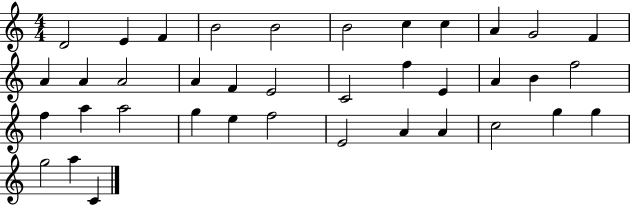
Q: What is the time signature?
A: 4/4